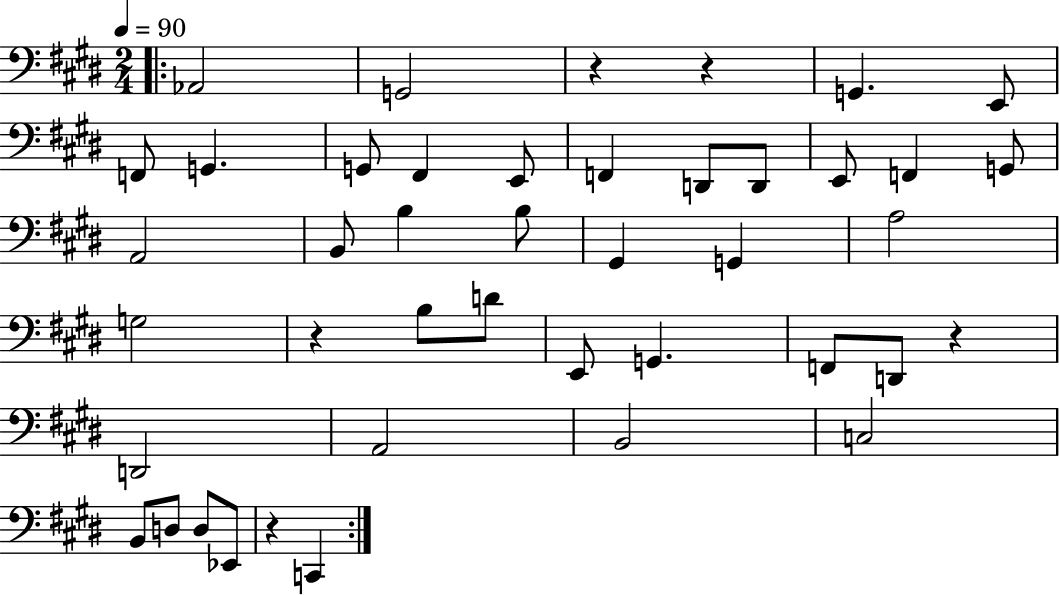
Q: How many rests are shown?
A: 5